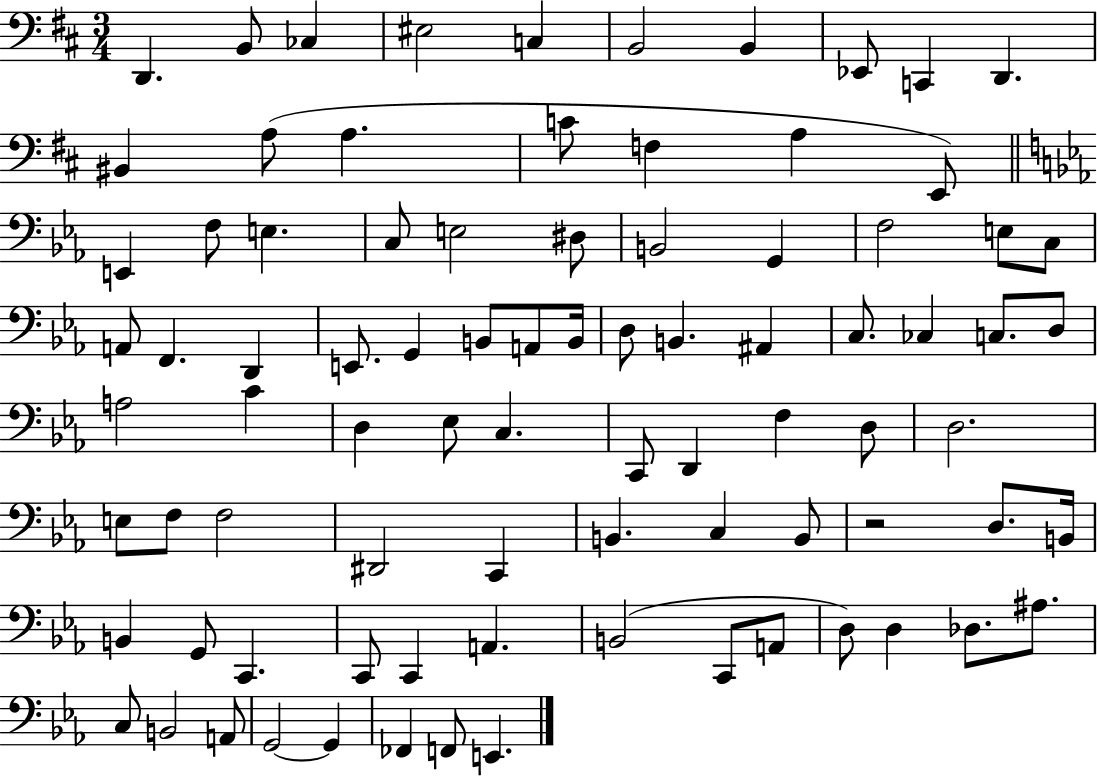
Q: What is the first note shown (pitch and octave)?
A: D2